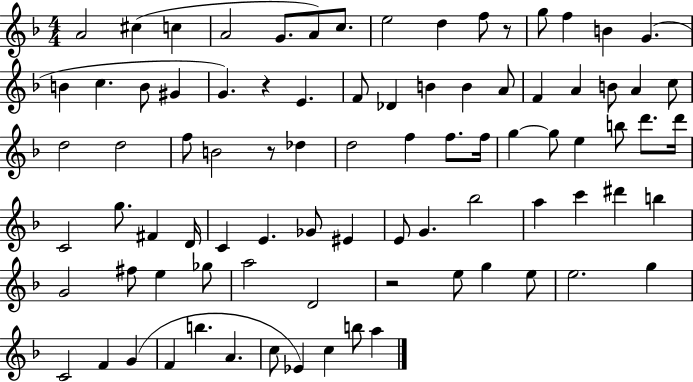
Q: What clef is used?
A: treble